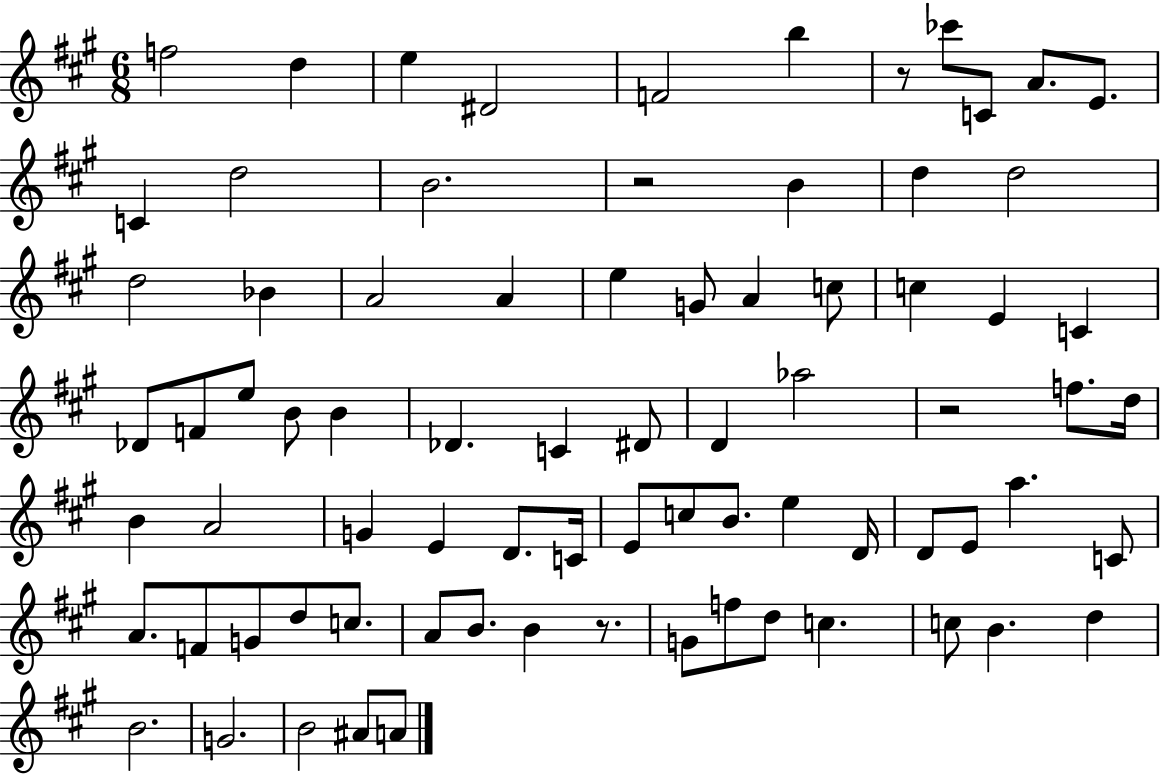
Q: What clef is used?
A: treble